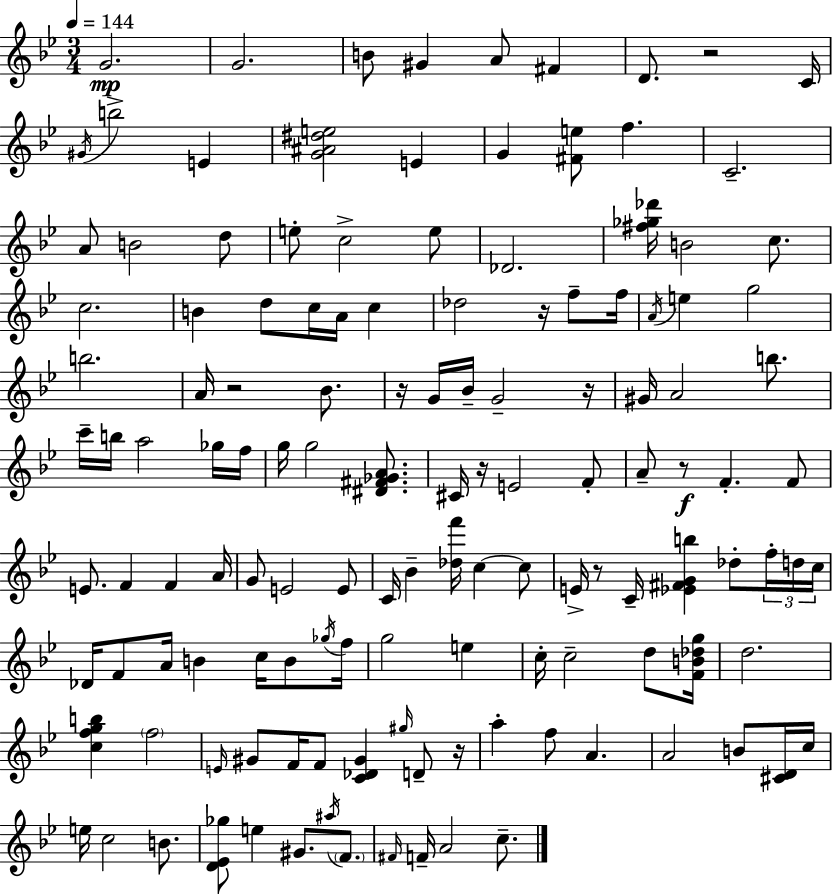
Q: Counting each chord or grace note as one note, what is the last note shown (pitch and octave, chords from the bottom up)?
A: C5